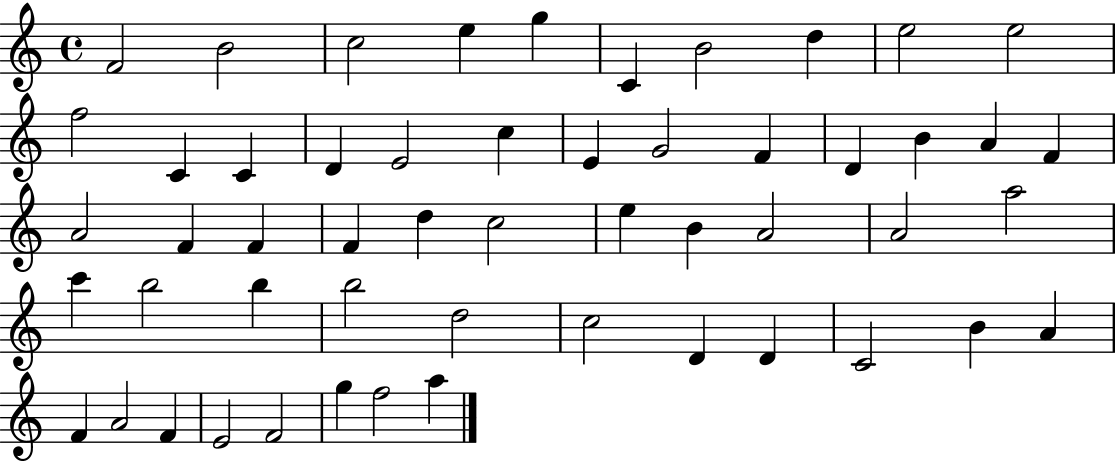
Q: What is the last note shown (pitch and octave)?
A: A5